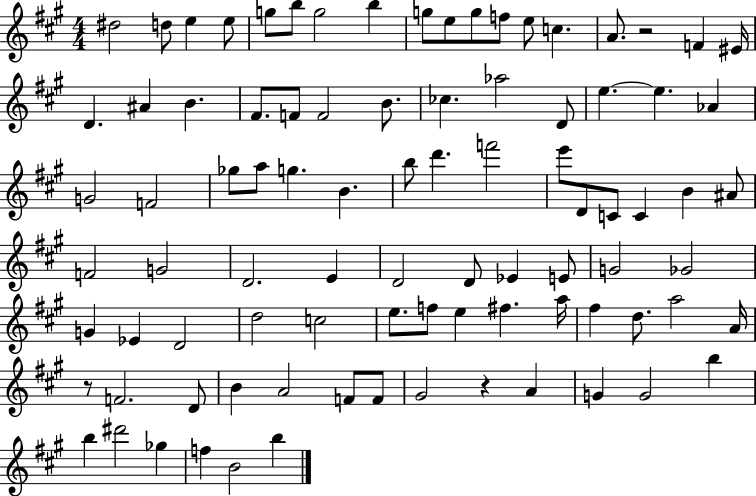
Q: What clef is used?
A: treble